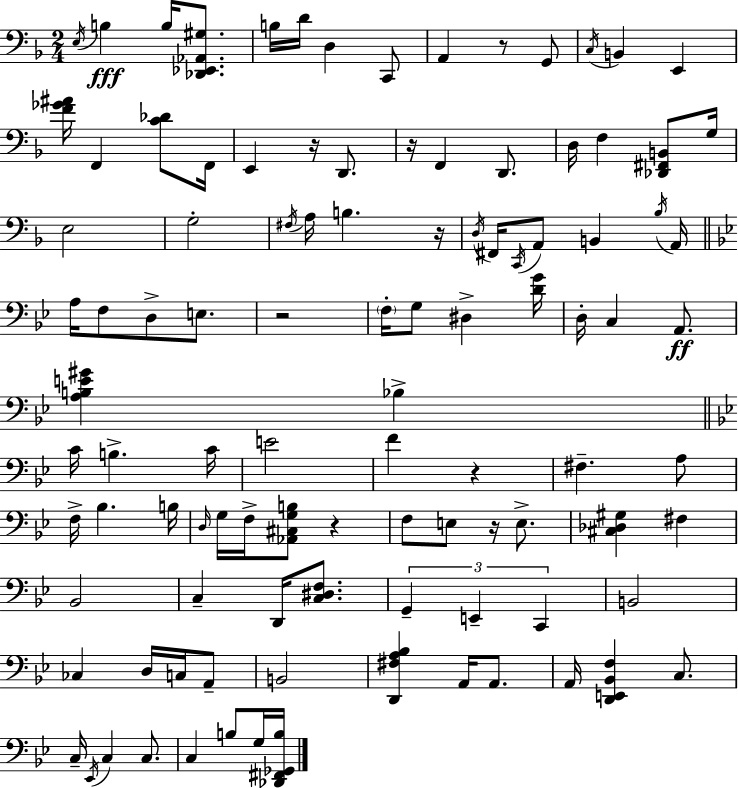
{
  \clef bass
  \numericTimeSignature
  \time 2/4
  \key d \minor
  \acciaccatura { e16 }\fff b4 b16 <des, ees, aes, gis>8. | b16 d'16 d4 c,8 | a,4 r8 g,8 | \acciaccatura { c16 } b,4 e,4 | \break <f' ges' ais'>16 f,4 <c' des'>8 f,16 | e,4 r16 d,8. | r16 f,4 d,8. | d16 f4 <des, fis, b,>8 g16 | \break e2 | g2-. | \acciaccatura { fis16 } a16 b4. r16 | \acciaccatura { d16 } fis,16 \acciaccatura { c,16 } a,8 b,4 \acciaccatura { bes16 } a,16 | \break \bar "||" \break \key g \minor a16 f8 d8-> e8. | r2 | \parenthesize f16-. g8 dis4-> <d' g'>16 | d16-. c4 a,8.\ff | \break <a b e' gis'>4 bes4-> | \bar "||" \break \key bes \major c'16 b4.-> c'16 | e'2 | f'4 r4 | fis4.-- a8 | \break f16-> bes4. b16 | \grace { d16 } g16 f16-> <aes, cis g b>8 r4 | f8 e8 r16 e8.-> | <cis des gis>4 fis4 | \break bes,2 | c4-- d,16 <c dis f>8. | \tuplet 3/2 { g,4-- e,4-- c,4 } | b,2 | \break ces4 d16 c16 a,8-- | b,2 | <d, fis a bes>4 a,16 a,8. | a,16 <d, e, bes, f>4 c8. | \break c16-- \acciaccatura { ees,16 } c4 c8. | c4 b8 g16 <des, fis, ges, b>16 | \bar "|."
}